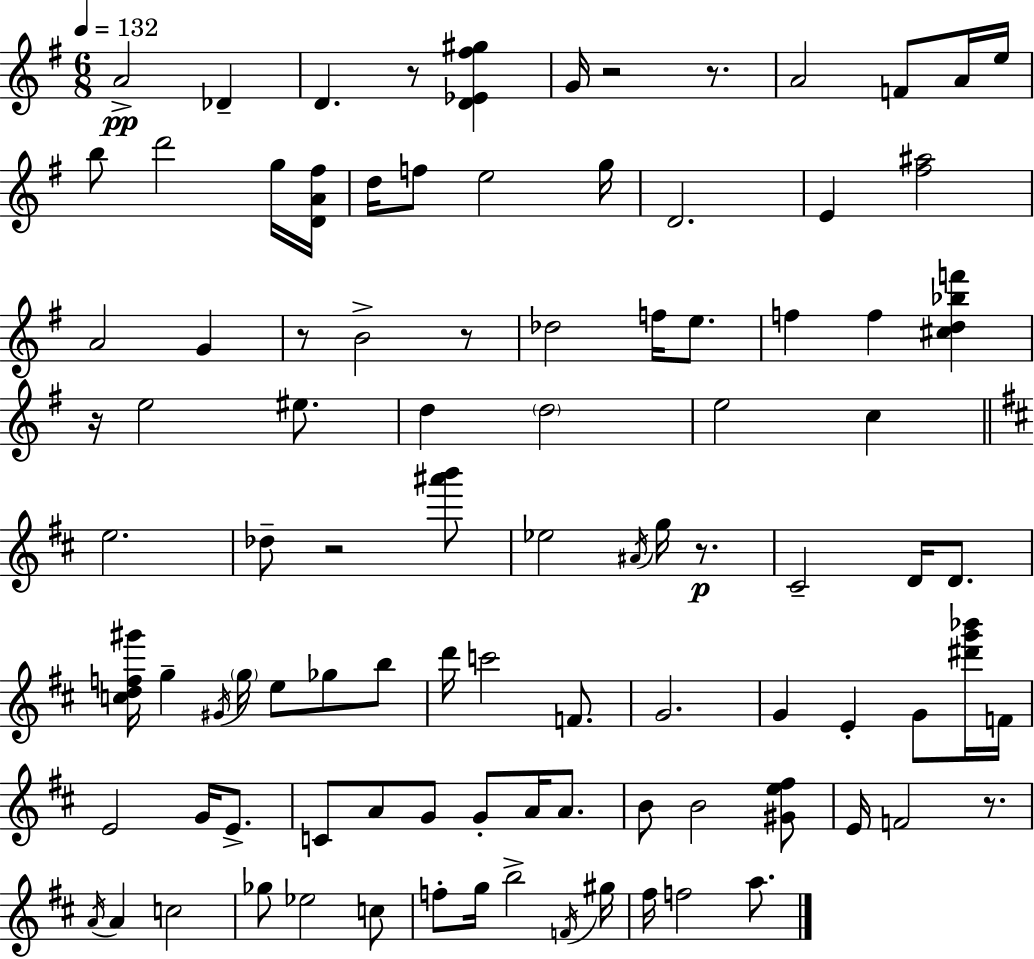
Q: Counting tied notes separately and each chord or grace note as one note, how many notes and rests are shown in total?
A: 97